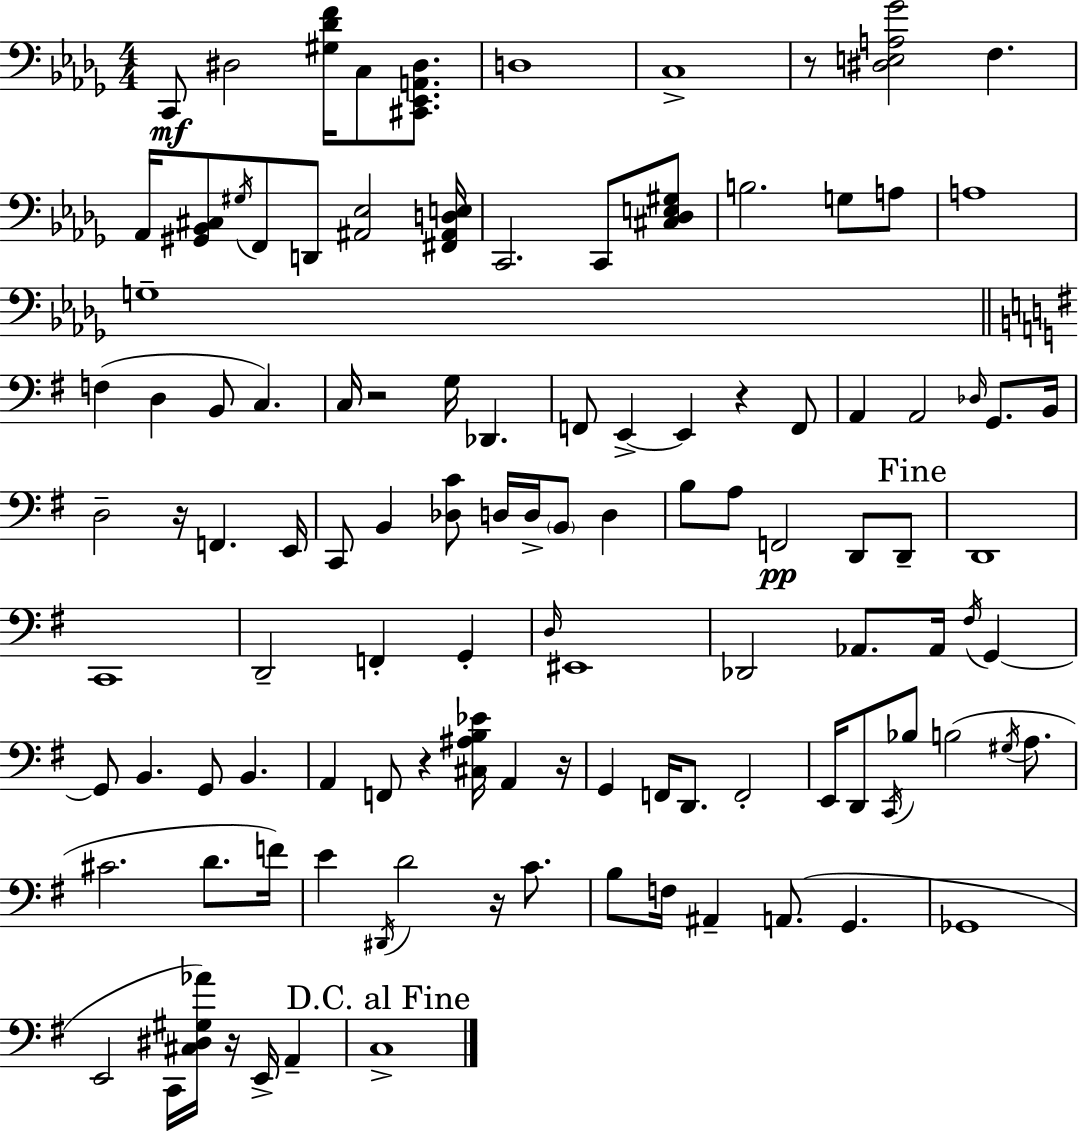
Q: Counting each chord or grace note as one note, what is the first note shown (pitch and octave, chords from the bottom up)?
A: C2